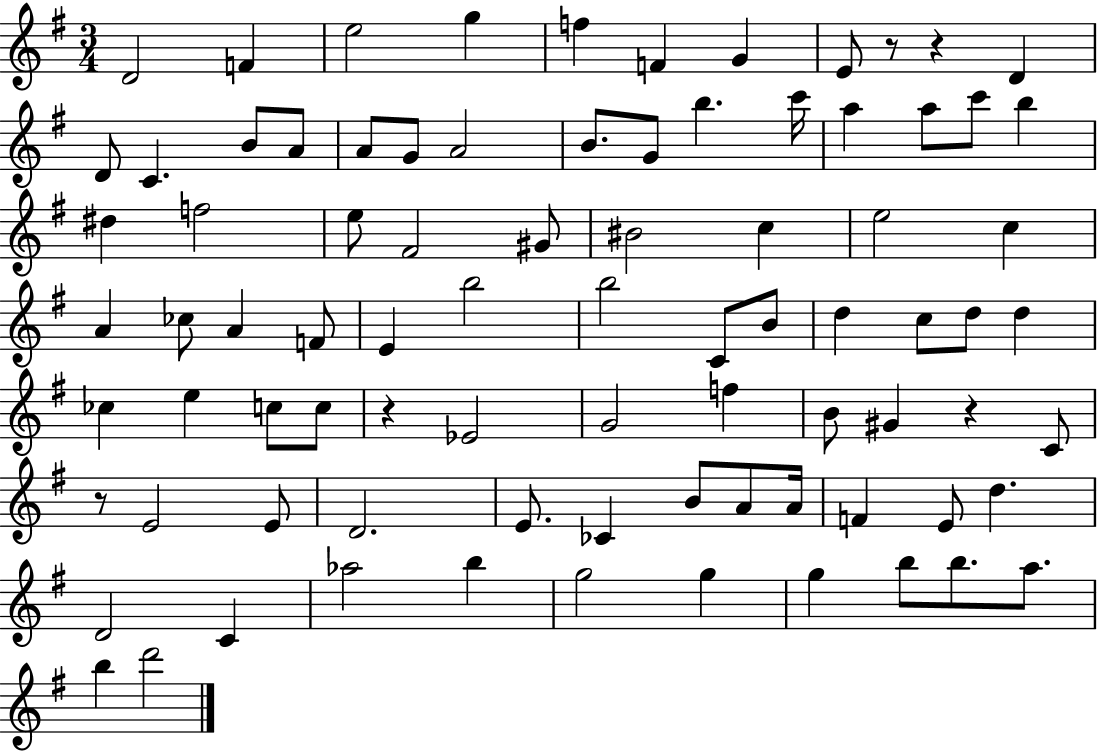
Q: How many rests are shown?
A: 5